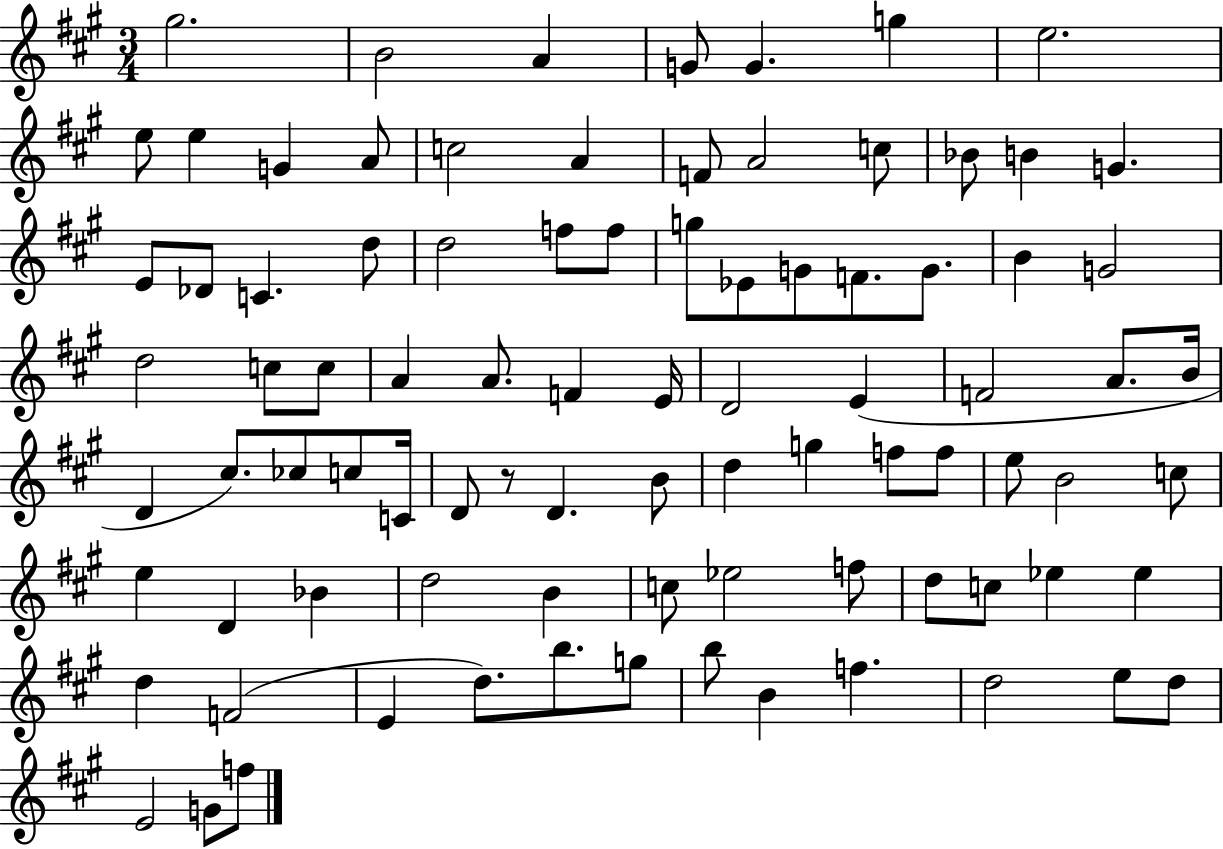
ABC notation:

X:1
T:
M:3/4
L:1/8
K:A
g6 | B4 A2 | =G =G3 =g2 | e6 |
e e2 =G2 A | =c4 A2 | =F A4 =c | _B =B2 =G3 |
E _D =C3 =d | d4 =f =f | =g _E =G =F3/2 =G3/2 | B2 =G4 |
d4 =c =c | A2 A3/2 =F2 E/2 | D4 (E2 | =F4 A3/2 B/2 |
D2 c3/2) _c =c =C/2 | D z D3 B | d2 =g2 =f =f | e B4 =c |
e2 D2 _B2 | d4 B2 | =c _e4 =f | d =c _e2 _e2 |
d2 (=F4 | E2 d3/2) b3/2 =g | b B2 =f3 | d4 e d |
E4 =G =f |]